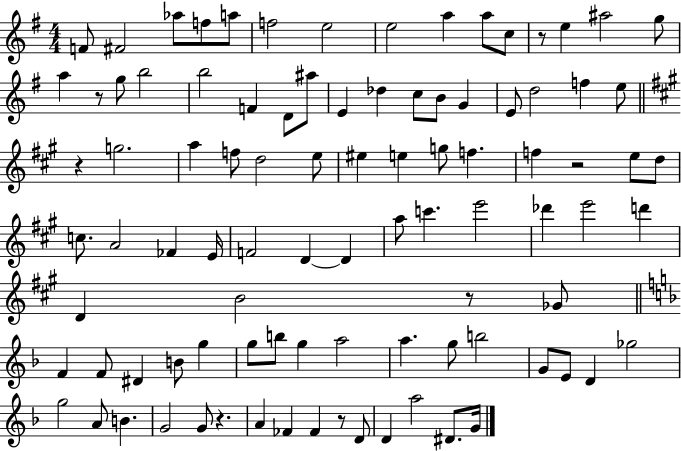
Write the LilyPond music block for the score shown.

{
  \clef treble
  \numericTimeSignature
  \time 4/4
  \key g \major
  f'8 fis'2 aes''8 f''8 a''8 | f''2 e''2 | e''2 a''4 a''8 c''8 | r8 e''4 ais''2 g''8 | \break a''4 r8 g''8 b''2 | b''2 f'4 d'8 ais''8 | e'4 des''4 c''8 b'8 g'4 | e'8 d''2 f''4 e''8 | \break \bar "||" \break \key a \major r4 g''2. | a''4 f''8 d''2 e''8 | eis''4 e''4 g''8 f''4. | f''4 r2 e''8 d''8 | \break c''8. a'2 fes'4 e'16 | f'2 d'4~ d'4 | a''8 c'''4. e'''2 | des'''4 e'''2 d'''4 | \break d'4 b'2 r8 ges'8 | \bar "||" \break \key f \major f'4 f'8 dis'4 b'8 g''4 | g''8 b''8 g''4 a''2 | a''4. g''8 b''2 | g'8 e'8 d'4 ges''2 | \break g''2 a'8 b'4. | g'2 g'8 r4. | a'4 fes'4 fes'4 r8 d'8 | d'4 a''2 dis'8. g'16 | \break \bar "|."
}